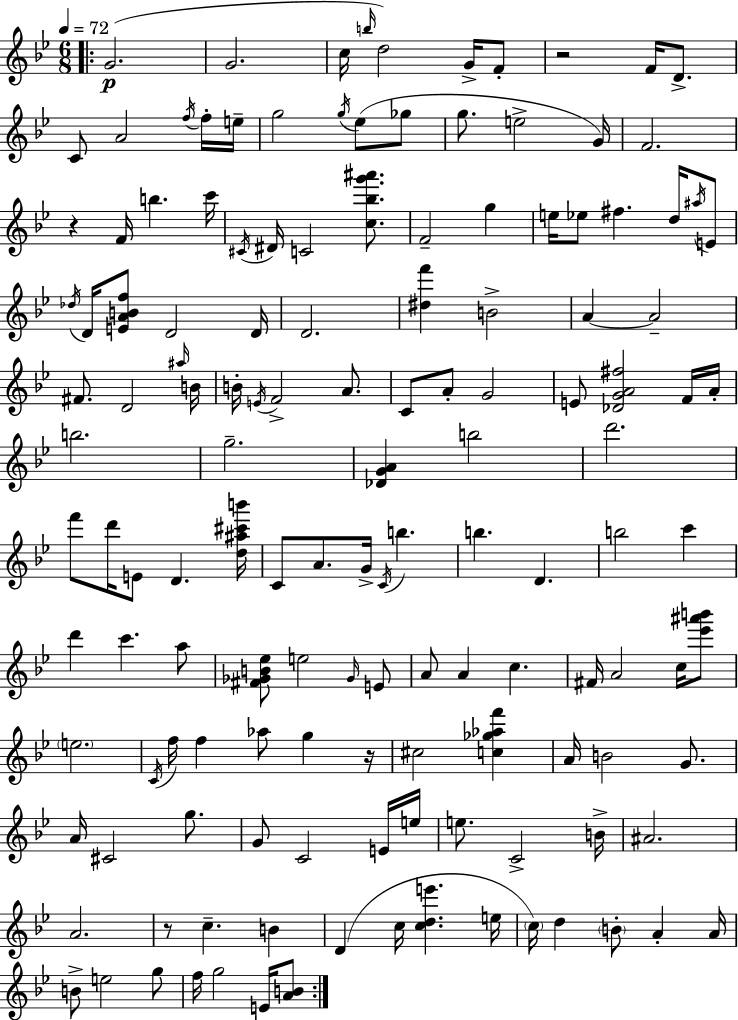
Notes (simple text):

G4/h. G4/h. C5/s {B5/s} D5/h G4/s F4/e R/h F4/s D4/e. C4/e A4/h {F5/s} F5/s E5/s G5/h {G5/s} Eb5/e Gb5/e G5/e. E5/h G4/s F4/h. R/q F4/s B5/q. C6/s {C#4/s} D#4/s C4/h [C5,Bb5,G6,A#6]/e. F4/h G5/q E5/s Eb5/e F#5/q. D5/s {A#5/s} E4/e {Db5/s} D4/s [E4,A4,B4,F5]/e D4/h D4/s D4/h. [D#5,F6]/q B4/h A4/q A4/h F#4/e. D4/h {A#5/s} B4/s B4/s {E4/s} F4/h A4/e. C4/e A4/e G4/h E4/e [Db4,G4,A4,F#5]/h F4/s A4/s B5/h. G5/h. [Db4,G4,A4]/q B5/h D6/h. F6/e D6/s E4/e D4/q. [D5,A#5,C#6,B6]/s C4/e A4/e. G4/s {C4/s} B5/q. B5/q. D4/q. B5/h C6/q D6/q C6/q. A5/e [F#4,Gb4,B4,Eb5]/e E5/h {Gb4/s} E4/e A4/e A4/q C5/q. F#4/s A4/h C5/s [Eb6,A#6,B6]/e E5/h. {C4/s} F5/s F5/q Ab5/e G5/q R/s C#5/h [C5,Gb5,Ab5,F6]/q A4/s B4/h G4/e. A4/s C#4/h G5/e. G4/e C4/h E4/s E5/s E5/e. C4/h B4/s A#4/h. A4/h. R/e C5/q. B4/q D4/q C5/s [C5,D5,E6]/q. E5/s C5/s D5/q B4/e A4/q A4/s B4/e E5/h G5/e F5/s G5/h E4/s [A4,B4]/e